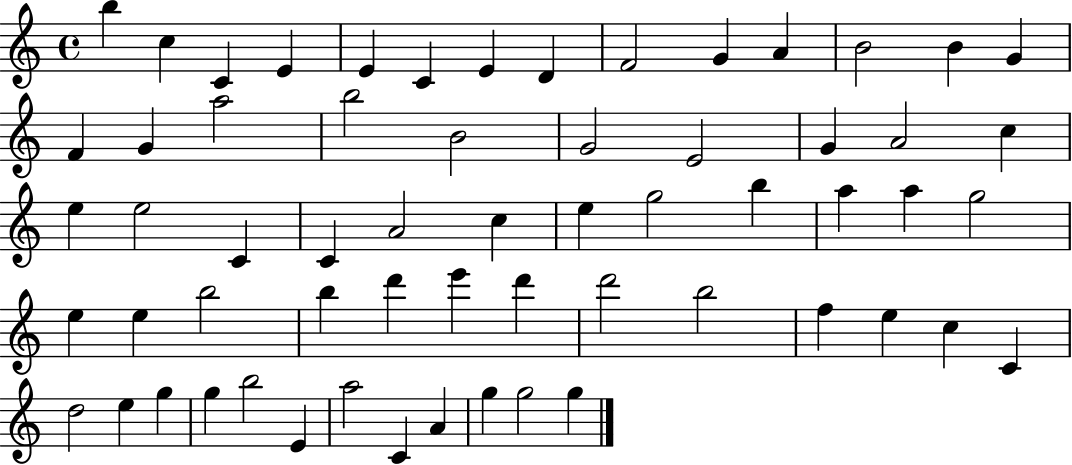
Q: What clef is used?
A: treble